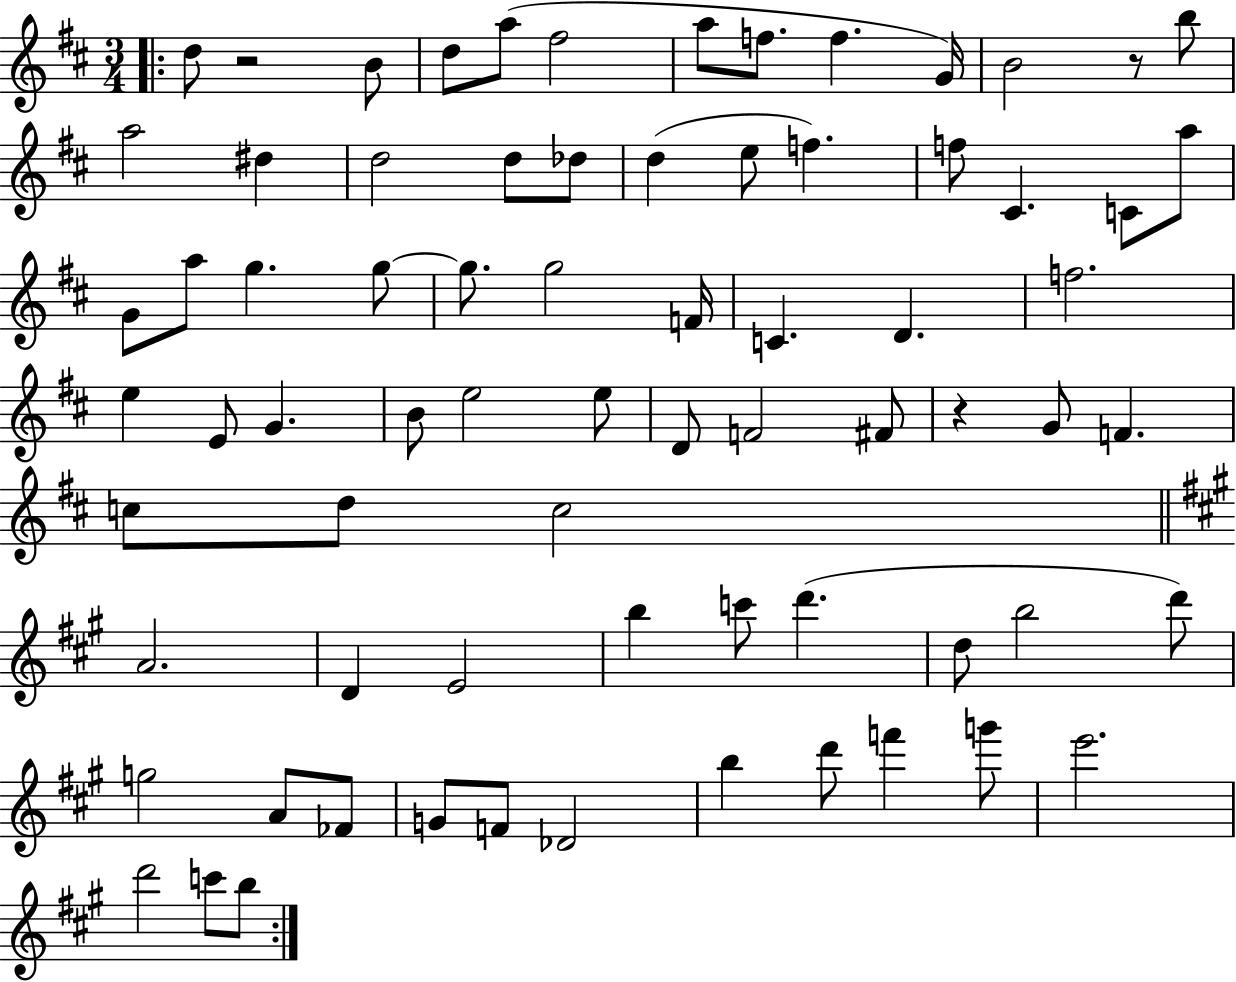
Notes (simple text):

D5/e R/h B4/e D5/e A5/e F#5/h A5/e F5/e. F5/q. G4/s B4/h R/e B5/e A5/h D#5/q D5/h D5/e Db5/e D5/q E5/e F5/q. F5/e C#4/q. C4/e A5/e G4/e A5/e G5/q. G5/e G5/e. G5/h F4/s C4/q. D4/q. F5/h. E5/q E4/e G4/q. B4/e E5/h E5/e D4/e F4/h F#4/e R/q G4/e F4/q. C5/e D5/e C5/h A4/h. D4/q E4/h B5/q C6/e D6/q. D5/e B5/h D6/e G5/h A4/e Fb4/e G4/e F4/e Db4/h B5/q D6/e F6/q G6/e E6/h. D6/h C6/e B5/e